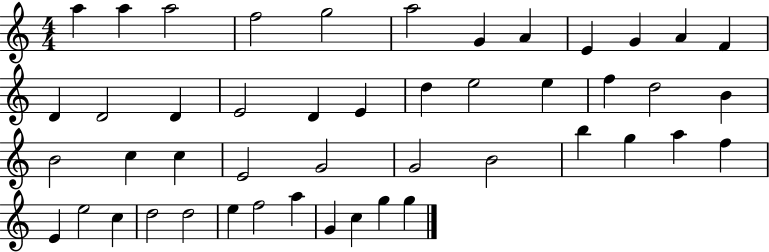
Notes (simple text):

A5/q A5/q A5/h F5/h G5/h A5/h G4/q A4/q E4/q G4/q A4/q F4/q D4/q D4/h D4/q E4/h D4/q E4/q D5/q E5/h E5/q F5/q D5/h B4/q B4/h C5/q C5/q E4/h G4/h G4/h B4/h B5/q G5/q A5/q F5/q E4/q E5/h C5/q D5/h D5/h E5/q F5/h A5/q G4/q C5/q G5/q G5/q